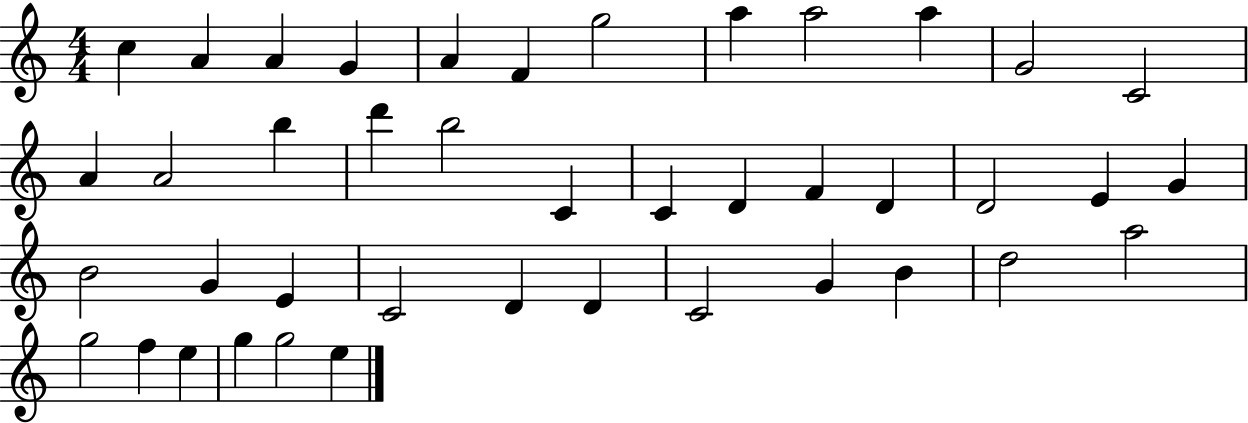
X:1
T:
M:4/4
L:1/8
K:C
c2 A2 A2 G2 | A2 F2 g4 | a2 a4 a2 | G4 C4 |
A2 A4 b2 | d'2 b4 C2 | C2 D2 F2 D2 | D4 E2 G2 |
B4 G2 E2 | C4 D2 D2 | C4 G2 B2 | d4 a4 |
g4 f2 e2 | g2 g4 e2 |]